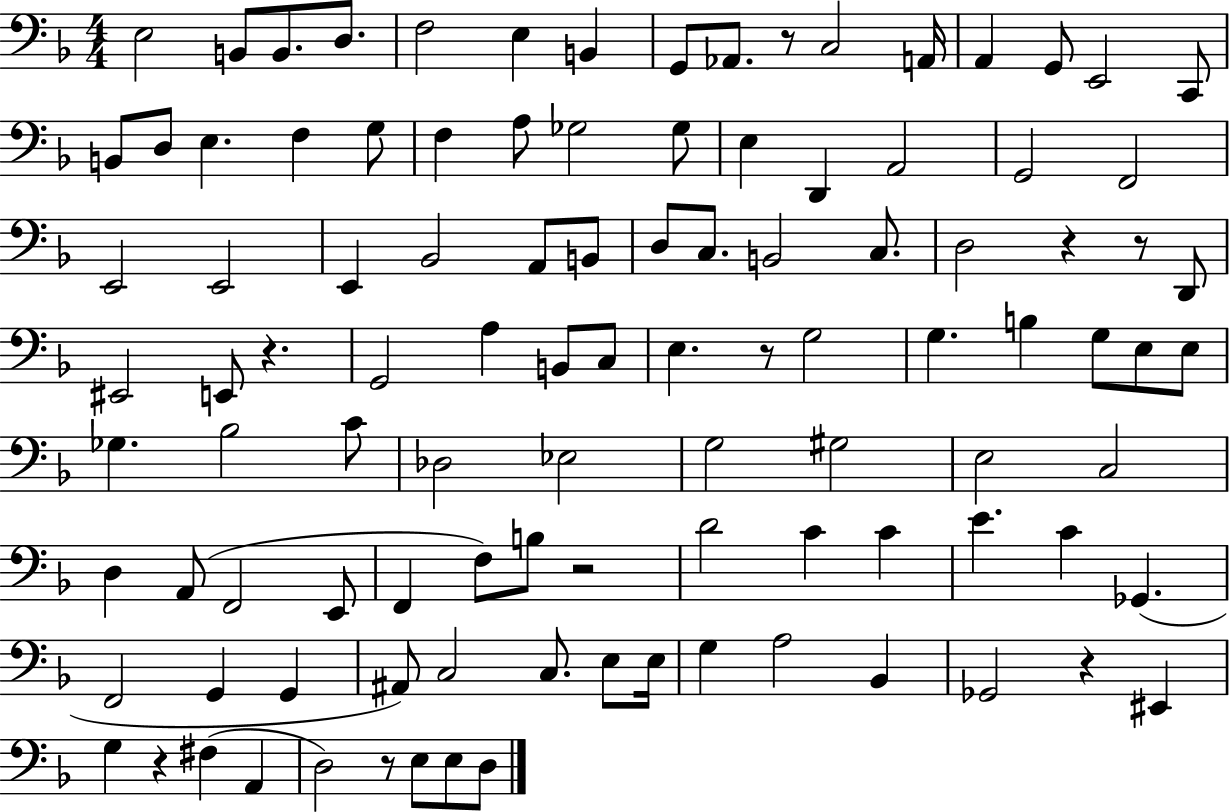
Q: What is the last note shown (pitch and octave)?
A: D3